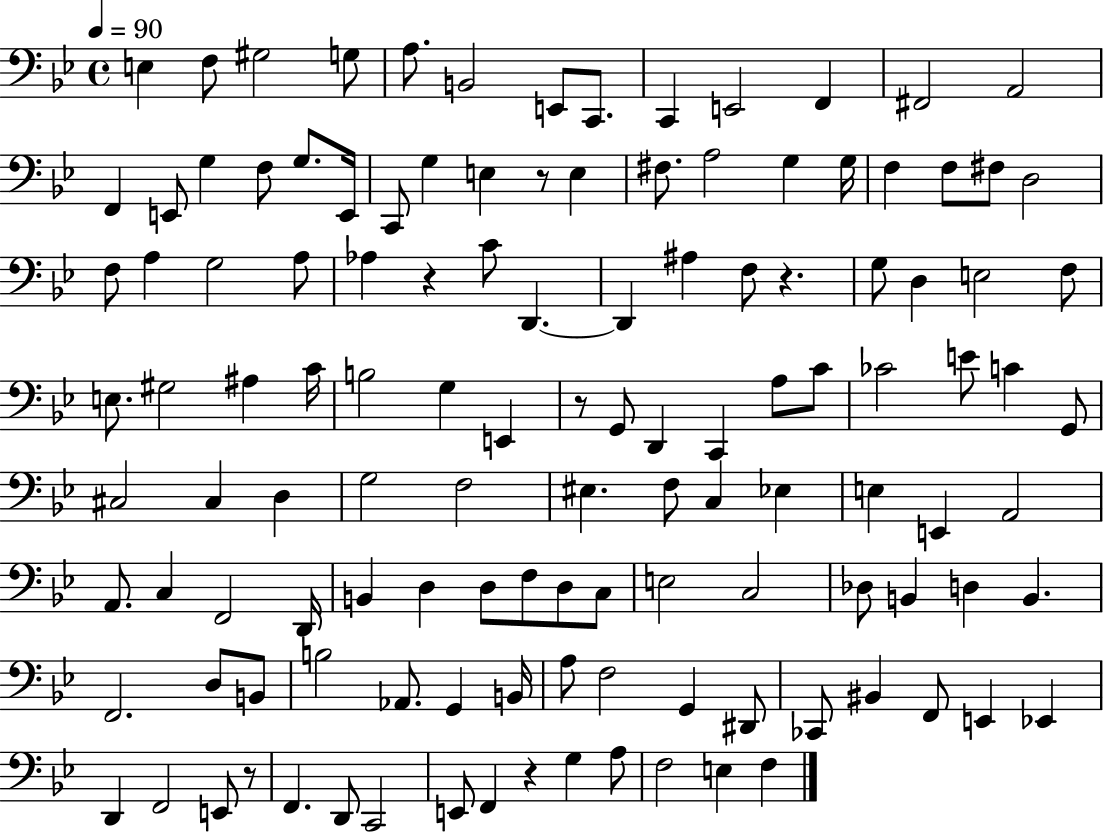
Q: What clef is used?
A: bass